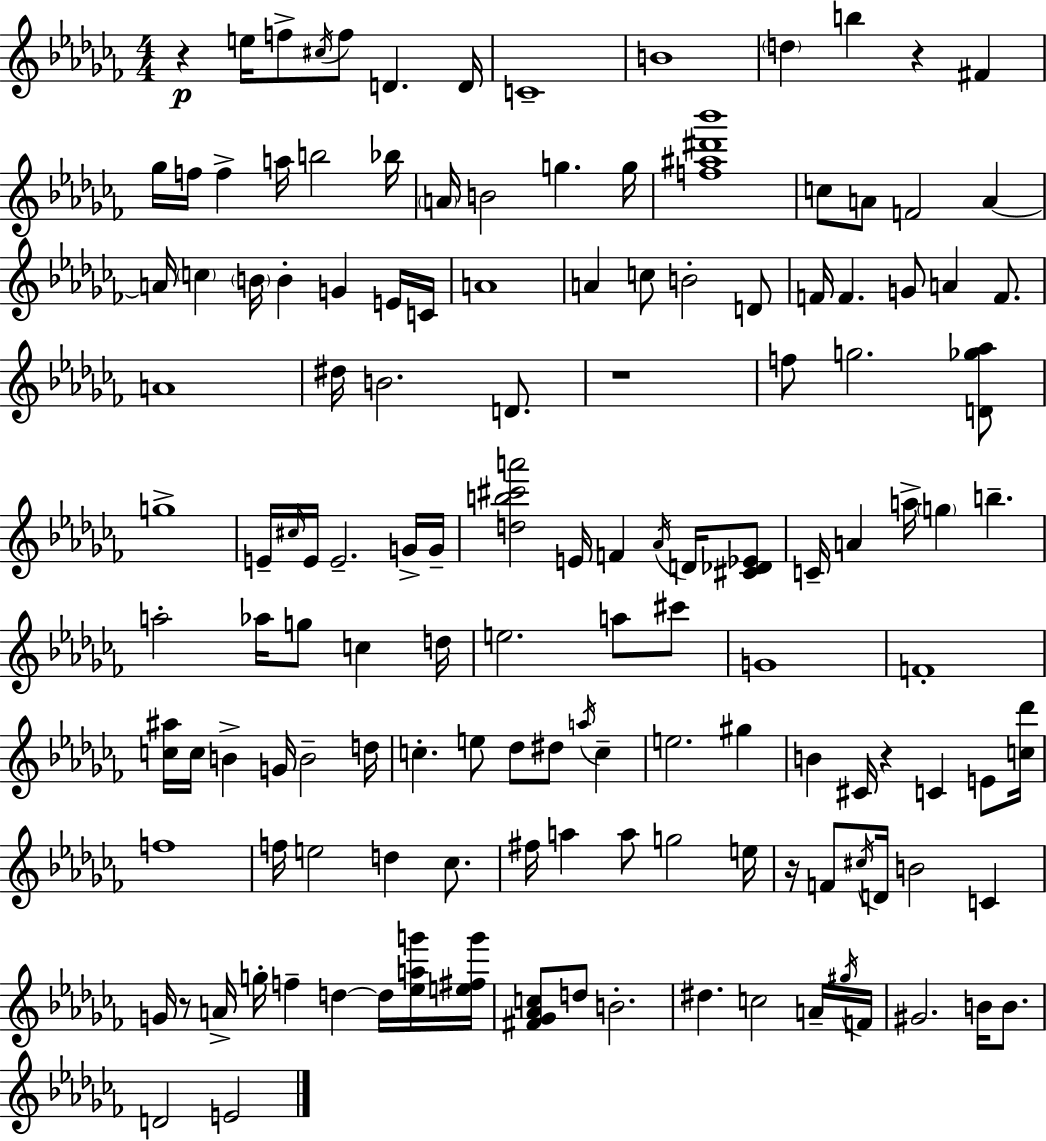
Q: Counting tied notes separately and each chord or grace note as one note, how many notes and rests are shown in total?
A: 139